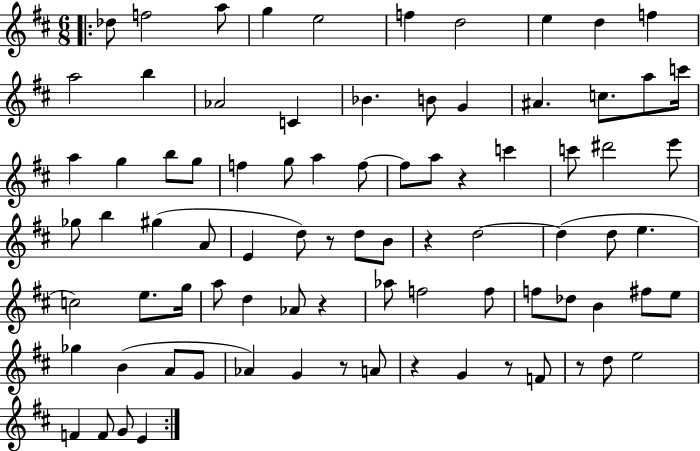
Db5/e F5/h A5/e G5/q E5/h F5/q D5/h E5/q D5/q F5/q A5/h B5/q Ab4/h C4/q Bb4/q. B4/e G4/q A#4/q. C5/e. A5/e C6/s A5/q G5/q B5/e G5/e F5/q G5/e A5/q F5/e F5/e A5/e R/q C6/q C6/e D#6/h E6/e Gb5/e B5/q G#5/q A4/e E4/q D5/e R/e D5/e B4/e R/q D5/h D5/q D5/e E5/q. C5/h E5/e. G5/s A5/e D5/q Ab4/e R/q Ab5/e F5/h F5/e F5/e Db5/e B4/q F#5/e E5/e Gb5/q B4/q A4/e G4/e Ab4/q G4/q R/e A4/e R/q G4/q R/e F4/e R/e D5/e E5/h F4/q F4/e G4/e E4/q